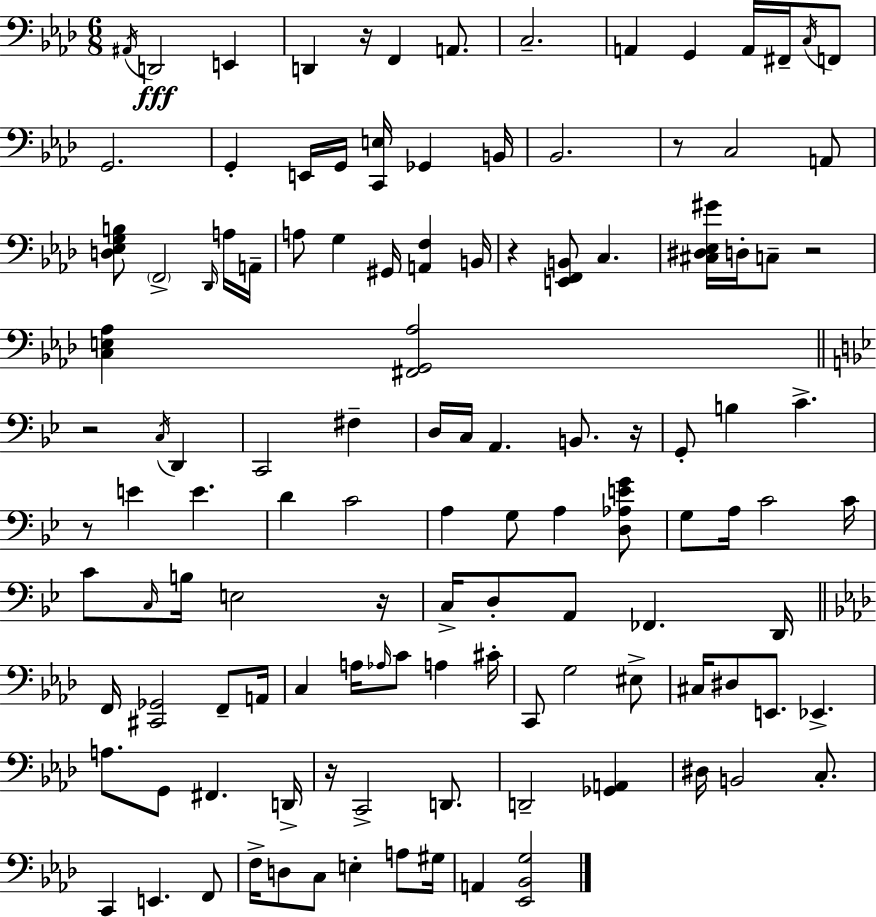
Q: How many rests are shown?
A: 9